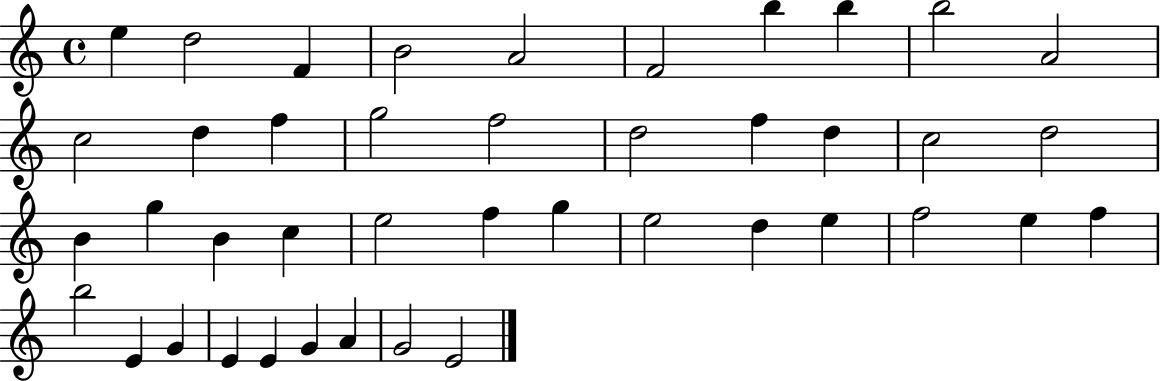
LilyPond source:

{
  \clef treble
  \time 4/4
  \defaultTimeSignature
  \key c \major
  e''4 d''2 f'4 | b'2 a'2 | f'2 b''4 b''4 | b''2 a'2 | \break c''2 d''4 f''4 | g''2 f''2 | d''2 f''4 d''4 | c''2 d''2 | \break b'4 g''4 b'4 c''4 | e''2 f''4 g''4 | e''2 d''4 e''4 | f''2 e''4 f''4 | \break b''2 e'4 g'4 | e'4 e'4 g'4 a'4 | g'2 e'2 | \bar "|."
}